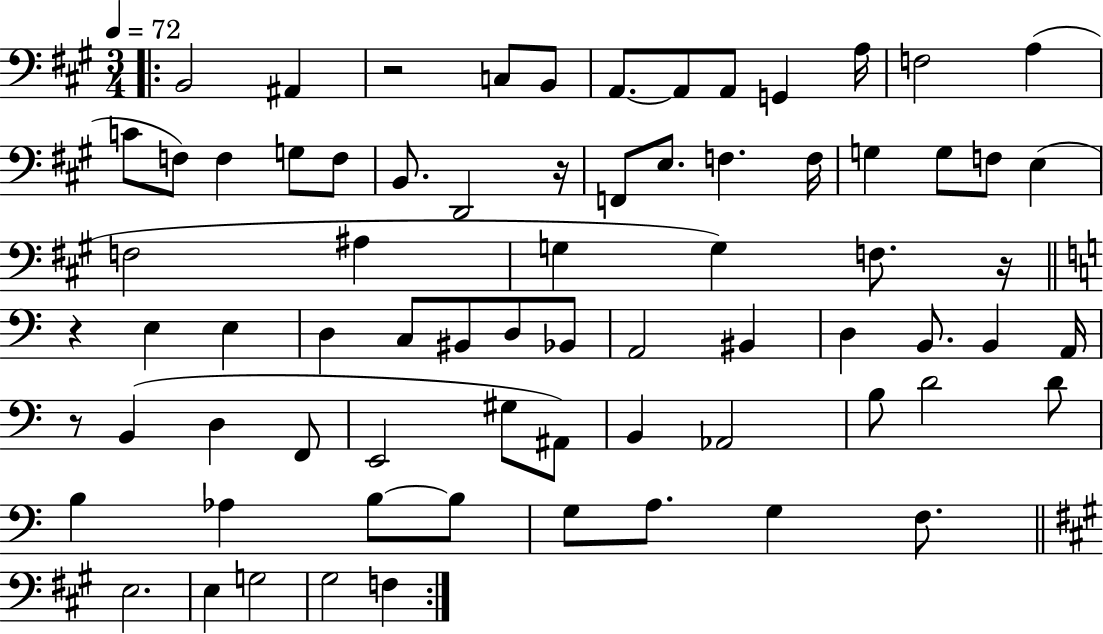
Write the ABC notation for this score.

X:1
T:
M:3/4
L:1/8
Q:1/4=72
K:A clef=bass
|: B,,4 ^A,,2 | z4 =C, B,, | A,,3/2- A,, A,, =G,,2 A,/2 | =F,4 (A,2 |
=C =F,) =F,2 =G, =F, | B,,3/2 D,,4 z/2 | =F,, E,3/2 =F,3 =F,/2 | =G,2 =G, =F, (E,2 |
=F,4 ^A,2 | =G,2 =G,2) =F,3/2 z/2 ||
K:C clef=bass
z2 E,2 E,2 | D,2 C, ^B,, D, _B,, | A,,4 ^B,,2 | D,2 B,,3/2 B,,2 A,,/2 |
z (B,,2 D,2 F,, | E,,4 ^G, ^A,,) | B,,2 _A,,4 | B, D4 D |
B,2 _A,2 B,- B, | G, A,3/2 G,2 F,3/2 ||
K:A clef=bass
E,6 | E,2 =G,4 | G,4 =F,2 :|